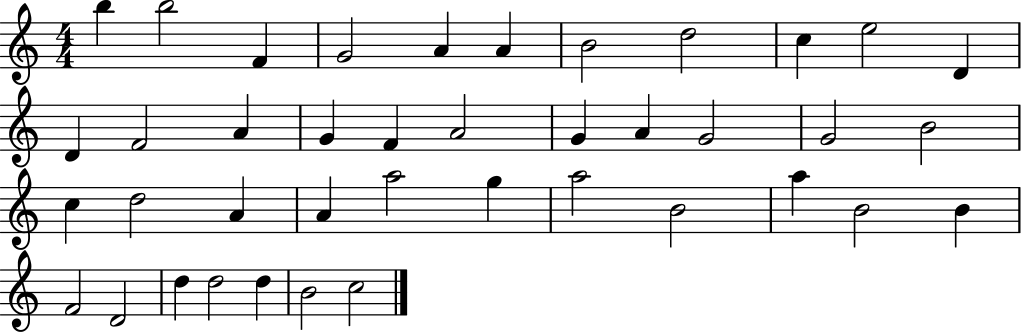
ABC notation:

X:1
T:
M:4/4
L:1/8
K:C
b2 b4 F2 | G4 A2 A2 | B4 d4 | c2 e4 D2 |
D2 F4 A2 | G2 F2 A4 | G2 A2 G4 | G4 B4 |
c2 d4 A2 | A2 a4 g2 | a4 B4 | a2 B4 B2 |
F4 D4 | d2 d4 d2 | B4 c4 |]